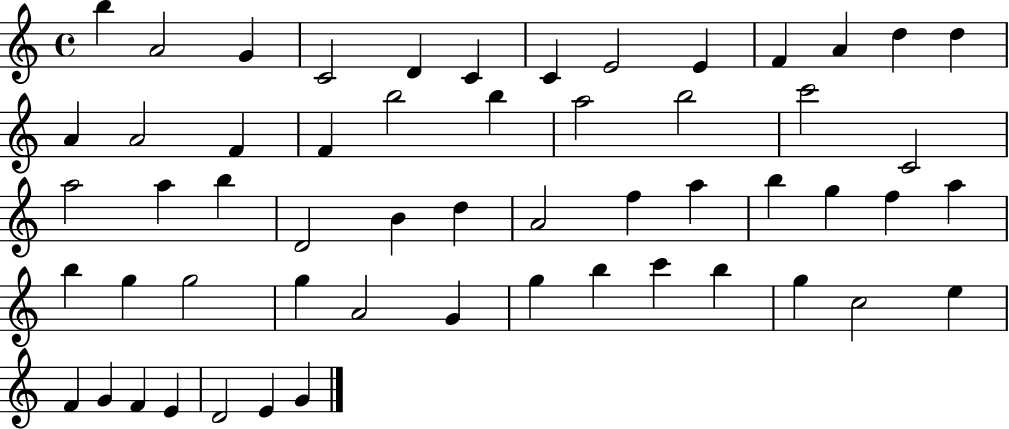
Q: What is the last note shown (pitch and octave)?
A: G4